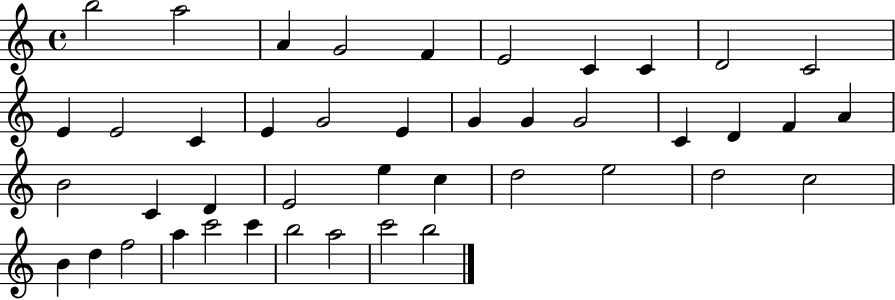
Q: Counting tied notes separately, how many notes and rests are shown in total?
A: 43